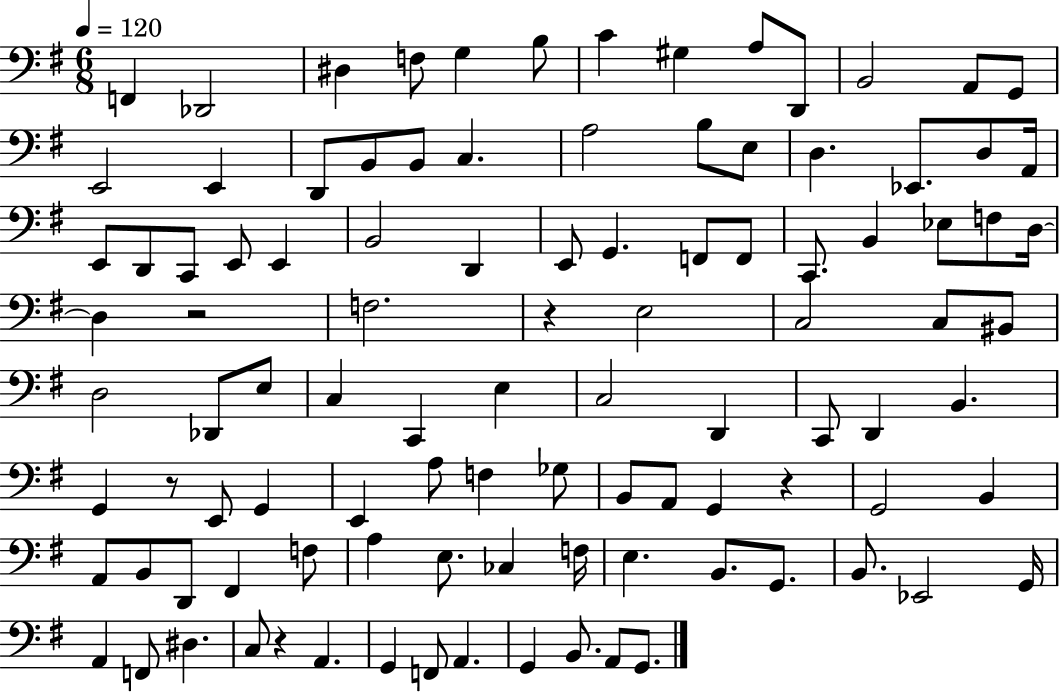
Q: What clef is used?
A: bass